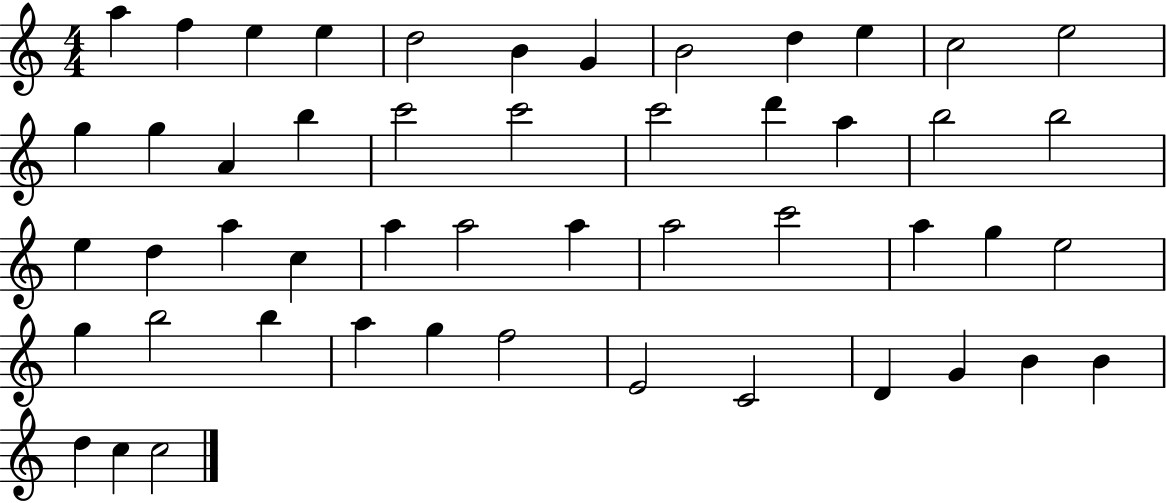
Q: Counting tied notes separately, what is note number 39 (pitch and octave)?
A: A5